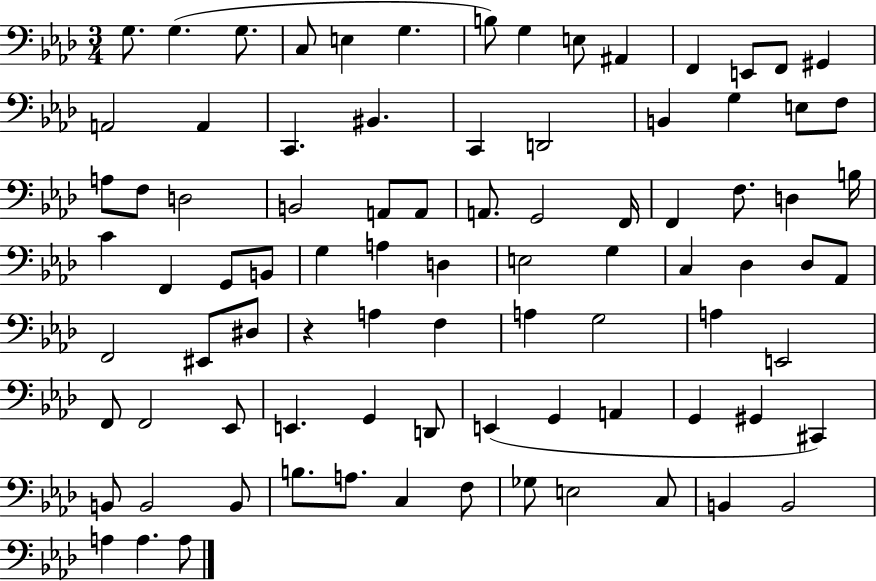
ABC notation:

X:1
T:
M:3/4
L:1/8
K:Ab clef=bass
G,3/2 (G,3 G,3/2 | C, =E,2 G,3 | =B,) G,2 =E, ^A,,2 | F,,2 =E,, F,, ^G,,2 |
=A,,4 =A,,2 | C,,3 ^B,,3 | C,,2 =D,,4 | =B,,2 G,2 =E, F, |
=A, F, =D,4 | =B,,4 =A,, =A,, | =A,,3/2 G,,4 F,,/2 | F,,2 F,3/2 =D,2 =B,/2 |
C2 F,,2 G,, =B,, | G,2 =A,2 =D,2 | =E,4 G,2 | C,2 D,2 D, A,, |
F,,4 ^E,, ^D, | z2 =A,2 F,2 | =A,2 G,4 | =A,2 =E,,4 |
F,, F,,4 E,, | =E,,3 G,,2 =D,, | (=E,,2 G,,2 =A,,2 | G,,2 ^G,,2 ^C,,2) |
=B,, =B,,4 =B,, | =B,3/2 =A,3/2 C,2 F, | _G, =E,4 C, | =B,,2 =B,,4 |
=A,2 =A,3 =A, |]